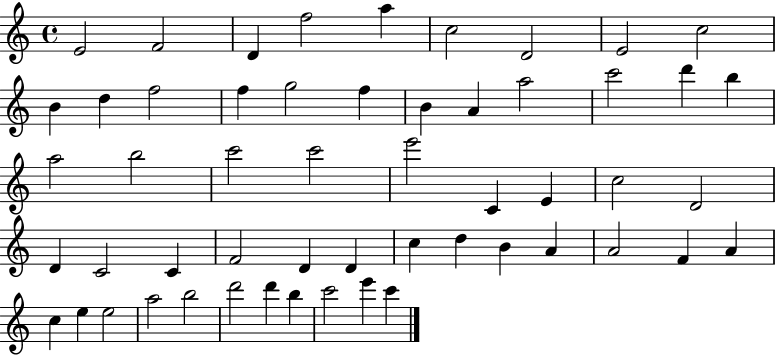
E4/h F4/h D4/q F5/h A5/q C5/h D4/h E4/h C5/h B4/q D5/q F5/h F5/q G5/h F5/q B4/q A4/q A5/h C6/h D6/q B5/q A5/h B5/h C6/h C6/h E6/h C4/q E4/q C5/h D4/h D4/q C4/h C4/q F4/h D4/q D4/q C5/q D5/q B4/q A4/q A4/h F4/q A4/q C5/q E5/q E5/h A5/h B5/h D6/h D6/q B5/q C6/h E6/q C6/q